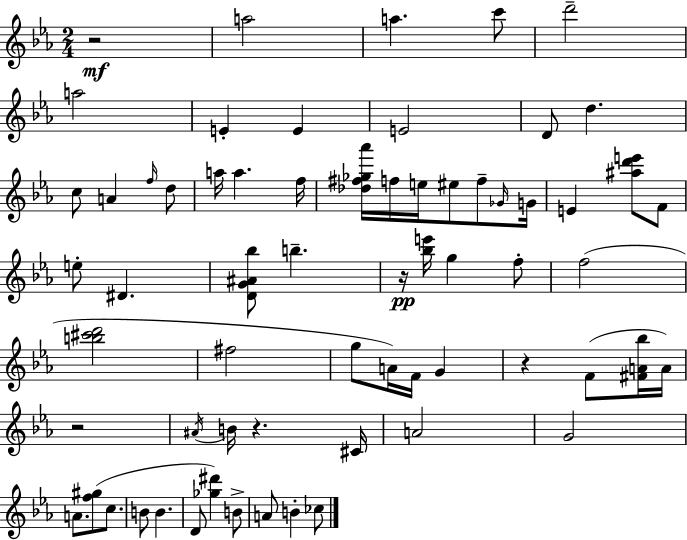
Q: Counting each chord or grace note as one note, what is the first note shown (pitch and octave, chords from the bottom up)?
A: A5